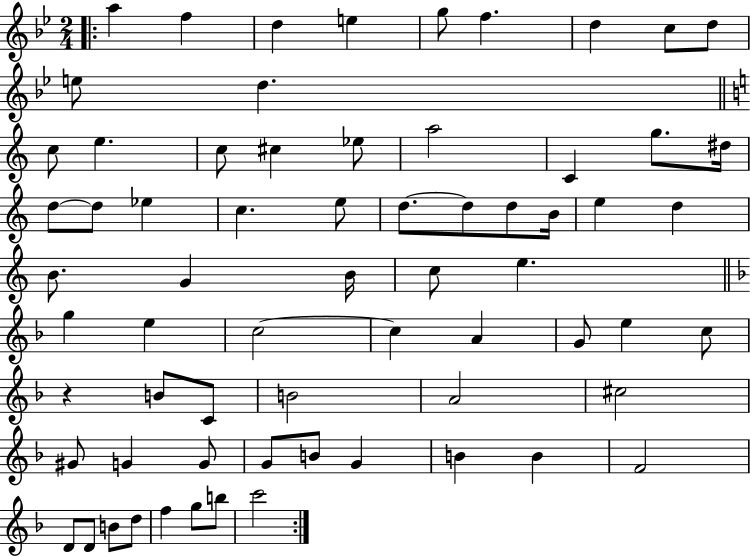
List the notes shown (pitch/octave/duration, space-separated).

A5/q F5/q D5/q E5/q G5/e F5/q. D5/q C5/e D5/e E5/e D5/q. C5/e E5/q. C5/e C#5/q Eb5/e A5/h C4/q G5/e. D#5/s D5/e D5/e Eb5/q C5/q. E5/e D5/e. D5/e D5/e B4/s E5/q D5/q B4/e. G4/q B4/s C5/e E5/q. G5/q E5/q C5/h C5/q A4/q G4/e E5/q C5/e R/q B4/e C4/e B4/h A4/h C#5/h G#4/e G4/q G4/e G4/e B4/e G4/q B4/q B4/q F4/h D4/e D4/e B4/e D5/e F5/q G5/e B5/e C6/h